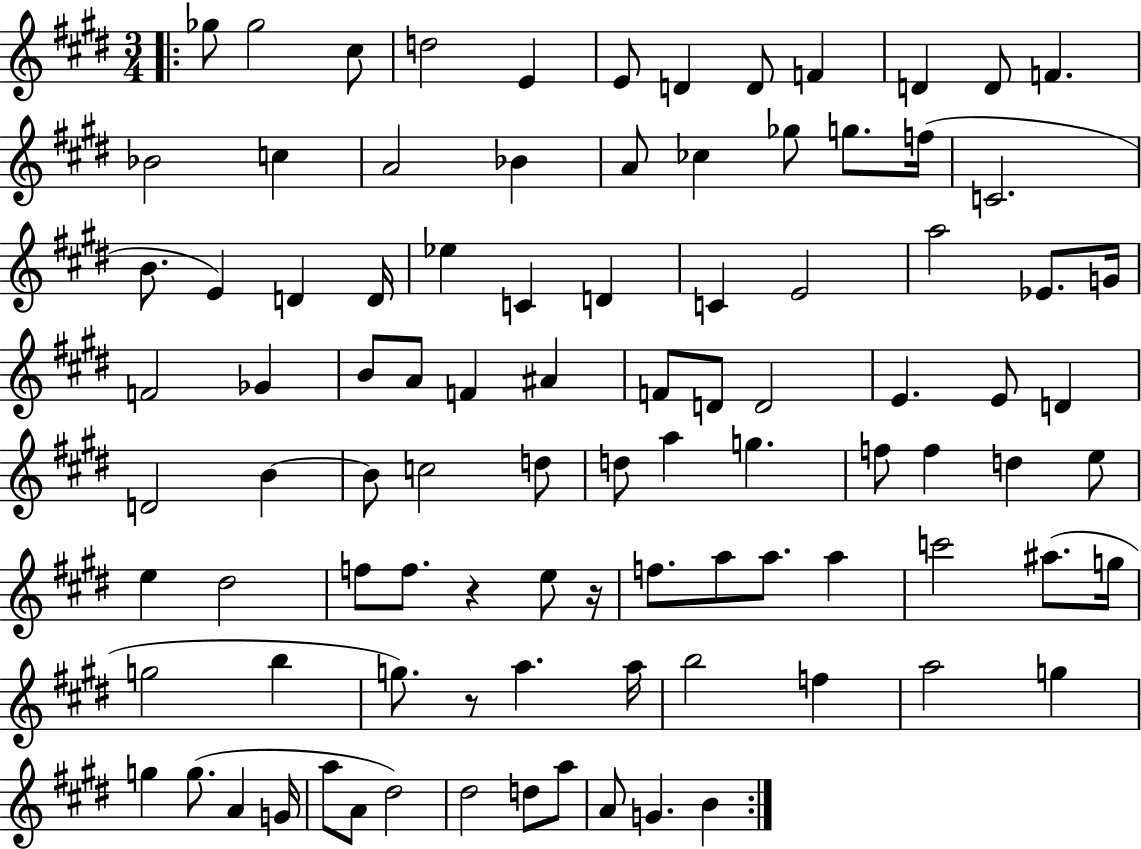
{
  \clef treble
  \numericTimeSignature
  \time 3/4
  \key e \major
  \repeat volta 2 { \bar ".|:" ges''8 ges''2 cis''8 | d''2 e'4 | e'8 d'4 d'8 f'4 | d'4 d'8 f'4. | \break bes'2 c''4 | a'2 bes'4 | a'8 ces''4 ges''8 g''8. f''16( | c'2. | \break b'8. e'4) d'4 d'16 | ees''4 c'4 d'4 | c'4 e'2 | a''2 ees'8. g'16 | \break f'2 ges'4 | b'8 a'8 f'4 ais'4 | f'8 d'8 d'2 | e'4. e'8 d'4 | \break d'2 b'4~ | b'8 c''2 d''8 | d''8 a''4 g''4. | f''8 f''4 d''4 e''8 | \break e''4 dis''2 | f''8 f''8. r4 e''8 r16 | f''8. a''8 a''8. a''4 | c'''2 ais''8.( g''16 | \break g''2 b''4 | g''8.) r8 a''4. a''16 | b''2 f''4 | a''2 g''4 | \break g''4 g''8.( a'4 g'16 | a''8 a'8 dis''2) | dis''2 d''8 a''8 | a'8 g'4. b'4 | \break }
}